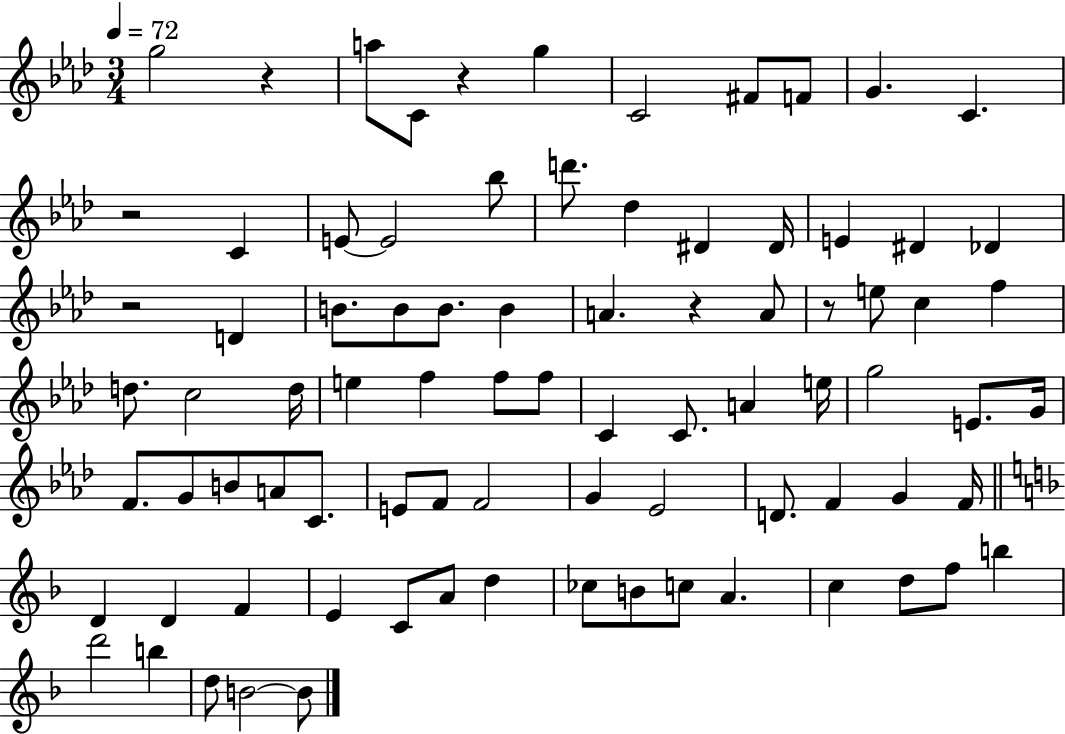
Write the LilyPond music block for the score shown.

{
  \clef treble
  \numericTimeSignature
  \time 3/4
  \key aes \major
  \tempo 4 = 72
  g''2 r4 | a''8 c'8 r4 g''4 | c'2 fis'8 f'8 | g'4. c'4. | \break r2 c'4 | e'8~ e'2 bes''8 | d'''8. des''4 dis'4 dis'16 | e'4 dis'4 des'4 | \break r2 d'4 | b'8. b'8 b'8. b'4 | a'4. r4 a'8 | r8 e''8 c''4 f''4 | \break d''8. c''2 d''16 | e''4 f''4 f''8 f''8 | c'4 c'8. a'4 e''16 | g''2 e'8. g'16 | \break f'8. g'8 b'8 a'8 c'8. | e'8 f'8 f'2 | g'4 ees'2 | d'8. f'4 g'4 f'16 | \break \bar "||" \break \key d \minor d'4 d'4 f'4 | e'4 c'8 a'8 d''4 | ces''8 b'8 c''8 a'4. | c''4 d''8 f''8 b''4 | \break d'''2 b''4 | d''8 b'2~ b'8 | \bar "|."
}